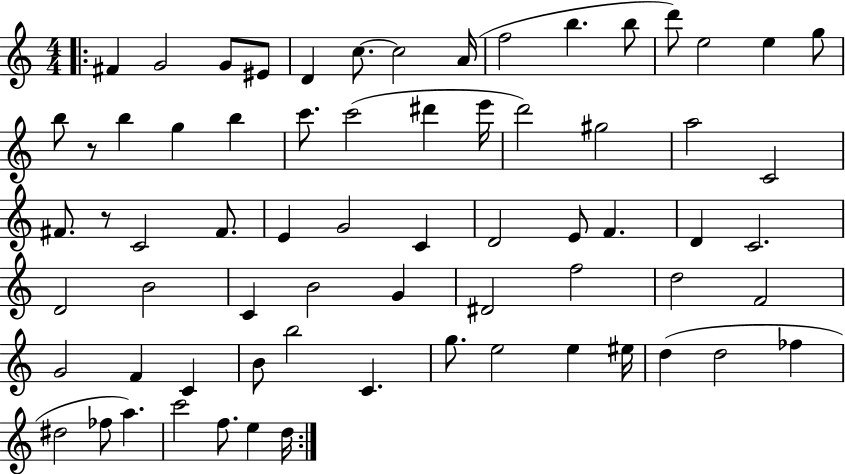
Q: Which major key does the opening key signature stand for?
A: C major